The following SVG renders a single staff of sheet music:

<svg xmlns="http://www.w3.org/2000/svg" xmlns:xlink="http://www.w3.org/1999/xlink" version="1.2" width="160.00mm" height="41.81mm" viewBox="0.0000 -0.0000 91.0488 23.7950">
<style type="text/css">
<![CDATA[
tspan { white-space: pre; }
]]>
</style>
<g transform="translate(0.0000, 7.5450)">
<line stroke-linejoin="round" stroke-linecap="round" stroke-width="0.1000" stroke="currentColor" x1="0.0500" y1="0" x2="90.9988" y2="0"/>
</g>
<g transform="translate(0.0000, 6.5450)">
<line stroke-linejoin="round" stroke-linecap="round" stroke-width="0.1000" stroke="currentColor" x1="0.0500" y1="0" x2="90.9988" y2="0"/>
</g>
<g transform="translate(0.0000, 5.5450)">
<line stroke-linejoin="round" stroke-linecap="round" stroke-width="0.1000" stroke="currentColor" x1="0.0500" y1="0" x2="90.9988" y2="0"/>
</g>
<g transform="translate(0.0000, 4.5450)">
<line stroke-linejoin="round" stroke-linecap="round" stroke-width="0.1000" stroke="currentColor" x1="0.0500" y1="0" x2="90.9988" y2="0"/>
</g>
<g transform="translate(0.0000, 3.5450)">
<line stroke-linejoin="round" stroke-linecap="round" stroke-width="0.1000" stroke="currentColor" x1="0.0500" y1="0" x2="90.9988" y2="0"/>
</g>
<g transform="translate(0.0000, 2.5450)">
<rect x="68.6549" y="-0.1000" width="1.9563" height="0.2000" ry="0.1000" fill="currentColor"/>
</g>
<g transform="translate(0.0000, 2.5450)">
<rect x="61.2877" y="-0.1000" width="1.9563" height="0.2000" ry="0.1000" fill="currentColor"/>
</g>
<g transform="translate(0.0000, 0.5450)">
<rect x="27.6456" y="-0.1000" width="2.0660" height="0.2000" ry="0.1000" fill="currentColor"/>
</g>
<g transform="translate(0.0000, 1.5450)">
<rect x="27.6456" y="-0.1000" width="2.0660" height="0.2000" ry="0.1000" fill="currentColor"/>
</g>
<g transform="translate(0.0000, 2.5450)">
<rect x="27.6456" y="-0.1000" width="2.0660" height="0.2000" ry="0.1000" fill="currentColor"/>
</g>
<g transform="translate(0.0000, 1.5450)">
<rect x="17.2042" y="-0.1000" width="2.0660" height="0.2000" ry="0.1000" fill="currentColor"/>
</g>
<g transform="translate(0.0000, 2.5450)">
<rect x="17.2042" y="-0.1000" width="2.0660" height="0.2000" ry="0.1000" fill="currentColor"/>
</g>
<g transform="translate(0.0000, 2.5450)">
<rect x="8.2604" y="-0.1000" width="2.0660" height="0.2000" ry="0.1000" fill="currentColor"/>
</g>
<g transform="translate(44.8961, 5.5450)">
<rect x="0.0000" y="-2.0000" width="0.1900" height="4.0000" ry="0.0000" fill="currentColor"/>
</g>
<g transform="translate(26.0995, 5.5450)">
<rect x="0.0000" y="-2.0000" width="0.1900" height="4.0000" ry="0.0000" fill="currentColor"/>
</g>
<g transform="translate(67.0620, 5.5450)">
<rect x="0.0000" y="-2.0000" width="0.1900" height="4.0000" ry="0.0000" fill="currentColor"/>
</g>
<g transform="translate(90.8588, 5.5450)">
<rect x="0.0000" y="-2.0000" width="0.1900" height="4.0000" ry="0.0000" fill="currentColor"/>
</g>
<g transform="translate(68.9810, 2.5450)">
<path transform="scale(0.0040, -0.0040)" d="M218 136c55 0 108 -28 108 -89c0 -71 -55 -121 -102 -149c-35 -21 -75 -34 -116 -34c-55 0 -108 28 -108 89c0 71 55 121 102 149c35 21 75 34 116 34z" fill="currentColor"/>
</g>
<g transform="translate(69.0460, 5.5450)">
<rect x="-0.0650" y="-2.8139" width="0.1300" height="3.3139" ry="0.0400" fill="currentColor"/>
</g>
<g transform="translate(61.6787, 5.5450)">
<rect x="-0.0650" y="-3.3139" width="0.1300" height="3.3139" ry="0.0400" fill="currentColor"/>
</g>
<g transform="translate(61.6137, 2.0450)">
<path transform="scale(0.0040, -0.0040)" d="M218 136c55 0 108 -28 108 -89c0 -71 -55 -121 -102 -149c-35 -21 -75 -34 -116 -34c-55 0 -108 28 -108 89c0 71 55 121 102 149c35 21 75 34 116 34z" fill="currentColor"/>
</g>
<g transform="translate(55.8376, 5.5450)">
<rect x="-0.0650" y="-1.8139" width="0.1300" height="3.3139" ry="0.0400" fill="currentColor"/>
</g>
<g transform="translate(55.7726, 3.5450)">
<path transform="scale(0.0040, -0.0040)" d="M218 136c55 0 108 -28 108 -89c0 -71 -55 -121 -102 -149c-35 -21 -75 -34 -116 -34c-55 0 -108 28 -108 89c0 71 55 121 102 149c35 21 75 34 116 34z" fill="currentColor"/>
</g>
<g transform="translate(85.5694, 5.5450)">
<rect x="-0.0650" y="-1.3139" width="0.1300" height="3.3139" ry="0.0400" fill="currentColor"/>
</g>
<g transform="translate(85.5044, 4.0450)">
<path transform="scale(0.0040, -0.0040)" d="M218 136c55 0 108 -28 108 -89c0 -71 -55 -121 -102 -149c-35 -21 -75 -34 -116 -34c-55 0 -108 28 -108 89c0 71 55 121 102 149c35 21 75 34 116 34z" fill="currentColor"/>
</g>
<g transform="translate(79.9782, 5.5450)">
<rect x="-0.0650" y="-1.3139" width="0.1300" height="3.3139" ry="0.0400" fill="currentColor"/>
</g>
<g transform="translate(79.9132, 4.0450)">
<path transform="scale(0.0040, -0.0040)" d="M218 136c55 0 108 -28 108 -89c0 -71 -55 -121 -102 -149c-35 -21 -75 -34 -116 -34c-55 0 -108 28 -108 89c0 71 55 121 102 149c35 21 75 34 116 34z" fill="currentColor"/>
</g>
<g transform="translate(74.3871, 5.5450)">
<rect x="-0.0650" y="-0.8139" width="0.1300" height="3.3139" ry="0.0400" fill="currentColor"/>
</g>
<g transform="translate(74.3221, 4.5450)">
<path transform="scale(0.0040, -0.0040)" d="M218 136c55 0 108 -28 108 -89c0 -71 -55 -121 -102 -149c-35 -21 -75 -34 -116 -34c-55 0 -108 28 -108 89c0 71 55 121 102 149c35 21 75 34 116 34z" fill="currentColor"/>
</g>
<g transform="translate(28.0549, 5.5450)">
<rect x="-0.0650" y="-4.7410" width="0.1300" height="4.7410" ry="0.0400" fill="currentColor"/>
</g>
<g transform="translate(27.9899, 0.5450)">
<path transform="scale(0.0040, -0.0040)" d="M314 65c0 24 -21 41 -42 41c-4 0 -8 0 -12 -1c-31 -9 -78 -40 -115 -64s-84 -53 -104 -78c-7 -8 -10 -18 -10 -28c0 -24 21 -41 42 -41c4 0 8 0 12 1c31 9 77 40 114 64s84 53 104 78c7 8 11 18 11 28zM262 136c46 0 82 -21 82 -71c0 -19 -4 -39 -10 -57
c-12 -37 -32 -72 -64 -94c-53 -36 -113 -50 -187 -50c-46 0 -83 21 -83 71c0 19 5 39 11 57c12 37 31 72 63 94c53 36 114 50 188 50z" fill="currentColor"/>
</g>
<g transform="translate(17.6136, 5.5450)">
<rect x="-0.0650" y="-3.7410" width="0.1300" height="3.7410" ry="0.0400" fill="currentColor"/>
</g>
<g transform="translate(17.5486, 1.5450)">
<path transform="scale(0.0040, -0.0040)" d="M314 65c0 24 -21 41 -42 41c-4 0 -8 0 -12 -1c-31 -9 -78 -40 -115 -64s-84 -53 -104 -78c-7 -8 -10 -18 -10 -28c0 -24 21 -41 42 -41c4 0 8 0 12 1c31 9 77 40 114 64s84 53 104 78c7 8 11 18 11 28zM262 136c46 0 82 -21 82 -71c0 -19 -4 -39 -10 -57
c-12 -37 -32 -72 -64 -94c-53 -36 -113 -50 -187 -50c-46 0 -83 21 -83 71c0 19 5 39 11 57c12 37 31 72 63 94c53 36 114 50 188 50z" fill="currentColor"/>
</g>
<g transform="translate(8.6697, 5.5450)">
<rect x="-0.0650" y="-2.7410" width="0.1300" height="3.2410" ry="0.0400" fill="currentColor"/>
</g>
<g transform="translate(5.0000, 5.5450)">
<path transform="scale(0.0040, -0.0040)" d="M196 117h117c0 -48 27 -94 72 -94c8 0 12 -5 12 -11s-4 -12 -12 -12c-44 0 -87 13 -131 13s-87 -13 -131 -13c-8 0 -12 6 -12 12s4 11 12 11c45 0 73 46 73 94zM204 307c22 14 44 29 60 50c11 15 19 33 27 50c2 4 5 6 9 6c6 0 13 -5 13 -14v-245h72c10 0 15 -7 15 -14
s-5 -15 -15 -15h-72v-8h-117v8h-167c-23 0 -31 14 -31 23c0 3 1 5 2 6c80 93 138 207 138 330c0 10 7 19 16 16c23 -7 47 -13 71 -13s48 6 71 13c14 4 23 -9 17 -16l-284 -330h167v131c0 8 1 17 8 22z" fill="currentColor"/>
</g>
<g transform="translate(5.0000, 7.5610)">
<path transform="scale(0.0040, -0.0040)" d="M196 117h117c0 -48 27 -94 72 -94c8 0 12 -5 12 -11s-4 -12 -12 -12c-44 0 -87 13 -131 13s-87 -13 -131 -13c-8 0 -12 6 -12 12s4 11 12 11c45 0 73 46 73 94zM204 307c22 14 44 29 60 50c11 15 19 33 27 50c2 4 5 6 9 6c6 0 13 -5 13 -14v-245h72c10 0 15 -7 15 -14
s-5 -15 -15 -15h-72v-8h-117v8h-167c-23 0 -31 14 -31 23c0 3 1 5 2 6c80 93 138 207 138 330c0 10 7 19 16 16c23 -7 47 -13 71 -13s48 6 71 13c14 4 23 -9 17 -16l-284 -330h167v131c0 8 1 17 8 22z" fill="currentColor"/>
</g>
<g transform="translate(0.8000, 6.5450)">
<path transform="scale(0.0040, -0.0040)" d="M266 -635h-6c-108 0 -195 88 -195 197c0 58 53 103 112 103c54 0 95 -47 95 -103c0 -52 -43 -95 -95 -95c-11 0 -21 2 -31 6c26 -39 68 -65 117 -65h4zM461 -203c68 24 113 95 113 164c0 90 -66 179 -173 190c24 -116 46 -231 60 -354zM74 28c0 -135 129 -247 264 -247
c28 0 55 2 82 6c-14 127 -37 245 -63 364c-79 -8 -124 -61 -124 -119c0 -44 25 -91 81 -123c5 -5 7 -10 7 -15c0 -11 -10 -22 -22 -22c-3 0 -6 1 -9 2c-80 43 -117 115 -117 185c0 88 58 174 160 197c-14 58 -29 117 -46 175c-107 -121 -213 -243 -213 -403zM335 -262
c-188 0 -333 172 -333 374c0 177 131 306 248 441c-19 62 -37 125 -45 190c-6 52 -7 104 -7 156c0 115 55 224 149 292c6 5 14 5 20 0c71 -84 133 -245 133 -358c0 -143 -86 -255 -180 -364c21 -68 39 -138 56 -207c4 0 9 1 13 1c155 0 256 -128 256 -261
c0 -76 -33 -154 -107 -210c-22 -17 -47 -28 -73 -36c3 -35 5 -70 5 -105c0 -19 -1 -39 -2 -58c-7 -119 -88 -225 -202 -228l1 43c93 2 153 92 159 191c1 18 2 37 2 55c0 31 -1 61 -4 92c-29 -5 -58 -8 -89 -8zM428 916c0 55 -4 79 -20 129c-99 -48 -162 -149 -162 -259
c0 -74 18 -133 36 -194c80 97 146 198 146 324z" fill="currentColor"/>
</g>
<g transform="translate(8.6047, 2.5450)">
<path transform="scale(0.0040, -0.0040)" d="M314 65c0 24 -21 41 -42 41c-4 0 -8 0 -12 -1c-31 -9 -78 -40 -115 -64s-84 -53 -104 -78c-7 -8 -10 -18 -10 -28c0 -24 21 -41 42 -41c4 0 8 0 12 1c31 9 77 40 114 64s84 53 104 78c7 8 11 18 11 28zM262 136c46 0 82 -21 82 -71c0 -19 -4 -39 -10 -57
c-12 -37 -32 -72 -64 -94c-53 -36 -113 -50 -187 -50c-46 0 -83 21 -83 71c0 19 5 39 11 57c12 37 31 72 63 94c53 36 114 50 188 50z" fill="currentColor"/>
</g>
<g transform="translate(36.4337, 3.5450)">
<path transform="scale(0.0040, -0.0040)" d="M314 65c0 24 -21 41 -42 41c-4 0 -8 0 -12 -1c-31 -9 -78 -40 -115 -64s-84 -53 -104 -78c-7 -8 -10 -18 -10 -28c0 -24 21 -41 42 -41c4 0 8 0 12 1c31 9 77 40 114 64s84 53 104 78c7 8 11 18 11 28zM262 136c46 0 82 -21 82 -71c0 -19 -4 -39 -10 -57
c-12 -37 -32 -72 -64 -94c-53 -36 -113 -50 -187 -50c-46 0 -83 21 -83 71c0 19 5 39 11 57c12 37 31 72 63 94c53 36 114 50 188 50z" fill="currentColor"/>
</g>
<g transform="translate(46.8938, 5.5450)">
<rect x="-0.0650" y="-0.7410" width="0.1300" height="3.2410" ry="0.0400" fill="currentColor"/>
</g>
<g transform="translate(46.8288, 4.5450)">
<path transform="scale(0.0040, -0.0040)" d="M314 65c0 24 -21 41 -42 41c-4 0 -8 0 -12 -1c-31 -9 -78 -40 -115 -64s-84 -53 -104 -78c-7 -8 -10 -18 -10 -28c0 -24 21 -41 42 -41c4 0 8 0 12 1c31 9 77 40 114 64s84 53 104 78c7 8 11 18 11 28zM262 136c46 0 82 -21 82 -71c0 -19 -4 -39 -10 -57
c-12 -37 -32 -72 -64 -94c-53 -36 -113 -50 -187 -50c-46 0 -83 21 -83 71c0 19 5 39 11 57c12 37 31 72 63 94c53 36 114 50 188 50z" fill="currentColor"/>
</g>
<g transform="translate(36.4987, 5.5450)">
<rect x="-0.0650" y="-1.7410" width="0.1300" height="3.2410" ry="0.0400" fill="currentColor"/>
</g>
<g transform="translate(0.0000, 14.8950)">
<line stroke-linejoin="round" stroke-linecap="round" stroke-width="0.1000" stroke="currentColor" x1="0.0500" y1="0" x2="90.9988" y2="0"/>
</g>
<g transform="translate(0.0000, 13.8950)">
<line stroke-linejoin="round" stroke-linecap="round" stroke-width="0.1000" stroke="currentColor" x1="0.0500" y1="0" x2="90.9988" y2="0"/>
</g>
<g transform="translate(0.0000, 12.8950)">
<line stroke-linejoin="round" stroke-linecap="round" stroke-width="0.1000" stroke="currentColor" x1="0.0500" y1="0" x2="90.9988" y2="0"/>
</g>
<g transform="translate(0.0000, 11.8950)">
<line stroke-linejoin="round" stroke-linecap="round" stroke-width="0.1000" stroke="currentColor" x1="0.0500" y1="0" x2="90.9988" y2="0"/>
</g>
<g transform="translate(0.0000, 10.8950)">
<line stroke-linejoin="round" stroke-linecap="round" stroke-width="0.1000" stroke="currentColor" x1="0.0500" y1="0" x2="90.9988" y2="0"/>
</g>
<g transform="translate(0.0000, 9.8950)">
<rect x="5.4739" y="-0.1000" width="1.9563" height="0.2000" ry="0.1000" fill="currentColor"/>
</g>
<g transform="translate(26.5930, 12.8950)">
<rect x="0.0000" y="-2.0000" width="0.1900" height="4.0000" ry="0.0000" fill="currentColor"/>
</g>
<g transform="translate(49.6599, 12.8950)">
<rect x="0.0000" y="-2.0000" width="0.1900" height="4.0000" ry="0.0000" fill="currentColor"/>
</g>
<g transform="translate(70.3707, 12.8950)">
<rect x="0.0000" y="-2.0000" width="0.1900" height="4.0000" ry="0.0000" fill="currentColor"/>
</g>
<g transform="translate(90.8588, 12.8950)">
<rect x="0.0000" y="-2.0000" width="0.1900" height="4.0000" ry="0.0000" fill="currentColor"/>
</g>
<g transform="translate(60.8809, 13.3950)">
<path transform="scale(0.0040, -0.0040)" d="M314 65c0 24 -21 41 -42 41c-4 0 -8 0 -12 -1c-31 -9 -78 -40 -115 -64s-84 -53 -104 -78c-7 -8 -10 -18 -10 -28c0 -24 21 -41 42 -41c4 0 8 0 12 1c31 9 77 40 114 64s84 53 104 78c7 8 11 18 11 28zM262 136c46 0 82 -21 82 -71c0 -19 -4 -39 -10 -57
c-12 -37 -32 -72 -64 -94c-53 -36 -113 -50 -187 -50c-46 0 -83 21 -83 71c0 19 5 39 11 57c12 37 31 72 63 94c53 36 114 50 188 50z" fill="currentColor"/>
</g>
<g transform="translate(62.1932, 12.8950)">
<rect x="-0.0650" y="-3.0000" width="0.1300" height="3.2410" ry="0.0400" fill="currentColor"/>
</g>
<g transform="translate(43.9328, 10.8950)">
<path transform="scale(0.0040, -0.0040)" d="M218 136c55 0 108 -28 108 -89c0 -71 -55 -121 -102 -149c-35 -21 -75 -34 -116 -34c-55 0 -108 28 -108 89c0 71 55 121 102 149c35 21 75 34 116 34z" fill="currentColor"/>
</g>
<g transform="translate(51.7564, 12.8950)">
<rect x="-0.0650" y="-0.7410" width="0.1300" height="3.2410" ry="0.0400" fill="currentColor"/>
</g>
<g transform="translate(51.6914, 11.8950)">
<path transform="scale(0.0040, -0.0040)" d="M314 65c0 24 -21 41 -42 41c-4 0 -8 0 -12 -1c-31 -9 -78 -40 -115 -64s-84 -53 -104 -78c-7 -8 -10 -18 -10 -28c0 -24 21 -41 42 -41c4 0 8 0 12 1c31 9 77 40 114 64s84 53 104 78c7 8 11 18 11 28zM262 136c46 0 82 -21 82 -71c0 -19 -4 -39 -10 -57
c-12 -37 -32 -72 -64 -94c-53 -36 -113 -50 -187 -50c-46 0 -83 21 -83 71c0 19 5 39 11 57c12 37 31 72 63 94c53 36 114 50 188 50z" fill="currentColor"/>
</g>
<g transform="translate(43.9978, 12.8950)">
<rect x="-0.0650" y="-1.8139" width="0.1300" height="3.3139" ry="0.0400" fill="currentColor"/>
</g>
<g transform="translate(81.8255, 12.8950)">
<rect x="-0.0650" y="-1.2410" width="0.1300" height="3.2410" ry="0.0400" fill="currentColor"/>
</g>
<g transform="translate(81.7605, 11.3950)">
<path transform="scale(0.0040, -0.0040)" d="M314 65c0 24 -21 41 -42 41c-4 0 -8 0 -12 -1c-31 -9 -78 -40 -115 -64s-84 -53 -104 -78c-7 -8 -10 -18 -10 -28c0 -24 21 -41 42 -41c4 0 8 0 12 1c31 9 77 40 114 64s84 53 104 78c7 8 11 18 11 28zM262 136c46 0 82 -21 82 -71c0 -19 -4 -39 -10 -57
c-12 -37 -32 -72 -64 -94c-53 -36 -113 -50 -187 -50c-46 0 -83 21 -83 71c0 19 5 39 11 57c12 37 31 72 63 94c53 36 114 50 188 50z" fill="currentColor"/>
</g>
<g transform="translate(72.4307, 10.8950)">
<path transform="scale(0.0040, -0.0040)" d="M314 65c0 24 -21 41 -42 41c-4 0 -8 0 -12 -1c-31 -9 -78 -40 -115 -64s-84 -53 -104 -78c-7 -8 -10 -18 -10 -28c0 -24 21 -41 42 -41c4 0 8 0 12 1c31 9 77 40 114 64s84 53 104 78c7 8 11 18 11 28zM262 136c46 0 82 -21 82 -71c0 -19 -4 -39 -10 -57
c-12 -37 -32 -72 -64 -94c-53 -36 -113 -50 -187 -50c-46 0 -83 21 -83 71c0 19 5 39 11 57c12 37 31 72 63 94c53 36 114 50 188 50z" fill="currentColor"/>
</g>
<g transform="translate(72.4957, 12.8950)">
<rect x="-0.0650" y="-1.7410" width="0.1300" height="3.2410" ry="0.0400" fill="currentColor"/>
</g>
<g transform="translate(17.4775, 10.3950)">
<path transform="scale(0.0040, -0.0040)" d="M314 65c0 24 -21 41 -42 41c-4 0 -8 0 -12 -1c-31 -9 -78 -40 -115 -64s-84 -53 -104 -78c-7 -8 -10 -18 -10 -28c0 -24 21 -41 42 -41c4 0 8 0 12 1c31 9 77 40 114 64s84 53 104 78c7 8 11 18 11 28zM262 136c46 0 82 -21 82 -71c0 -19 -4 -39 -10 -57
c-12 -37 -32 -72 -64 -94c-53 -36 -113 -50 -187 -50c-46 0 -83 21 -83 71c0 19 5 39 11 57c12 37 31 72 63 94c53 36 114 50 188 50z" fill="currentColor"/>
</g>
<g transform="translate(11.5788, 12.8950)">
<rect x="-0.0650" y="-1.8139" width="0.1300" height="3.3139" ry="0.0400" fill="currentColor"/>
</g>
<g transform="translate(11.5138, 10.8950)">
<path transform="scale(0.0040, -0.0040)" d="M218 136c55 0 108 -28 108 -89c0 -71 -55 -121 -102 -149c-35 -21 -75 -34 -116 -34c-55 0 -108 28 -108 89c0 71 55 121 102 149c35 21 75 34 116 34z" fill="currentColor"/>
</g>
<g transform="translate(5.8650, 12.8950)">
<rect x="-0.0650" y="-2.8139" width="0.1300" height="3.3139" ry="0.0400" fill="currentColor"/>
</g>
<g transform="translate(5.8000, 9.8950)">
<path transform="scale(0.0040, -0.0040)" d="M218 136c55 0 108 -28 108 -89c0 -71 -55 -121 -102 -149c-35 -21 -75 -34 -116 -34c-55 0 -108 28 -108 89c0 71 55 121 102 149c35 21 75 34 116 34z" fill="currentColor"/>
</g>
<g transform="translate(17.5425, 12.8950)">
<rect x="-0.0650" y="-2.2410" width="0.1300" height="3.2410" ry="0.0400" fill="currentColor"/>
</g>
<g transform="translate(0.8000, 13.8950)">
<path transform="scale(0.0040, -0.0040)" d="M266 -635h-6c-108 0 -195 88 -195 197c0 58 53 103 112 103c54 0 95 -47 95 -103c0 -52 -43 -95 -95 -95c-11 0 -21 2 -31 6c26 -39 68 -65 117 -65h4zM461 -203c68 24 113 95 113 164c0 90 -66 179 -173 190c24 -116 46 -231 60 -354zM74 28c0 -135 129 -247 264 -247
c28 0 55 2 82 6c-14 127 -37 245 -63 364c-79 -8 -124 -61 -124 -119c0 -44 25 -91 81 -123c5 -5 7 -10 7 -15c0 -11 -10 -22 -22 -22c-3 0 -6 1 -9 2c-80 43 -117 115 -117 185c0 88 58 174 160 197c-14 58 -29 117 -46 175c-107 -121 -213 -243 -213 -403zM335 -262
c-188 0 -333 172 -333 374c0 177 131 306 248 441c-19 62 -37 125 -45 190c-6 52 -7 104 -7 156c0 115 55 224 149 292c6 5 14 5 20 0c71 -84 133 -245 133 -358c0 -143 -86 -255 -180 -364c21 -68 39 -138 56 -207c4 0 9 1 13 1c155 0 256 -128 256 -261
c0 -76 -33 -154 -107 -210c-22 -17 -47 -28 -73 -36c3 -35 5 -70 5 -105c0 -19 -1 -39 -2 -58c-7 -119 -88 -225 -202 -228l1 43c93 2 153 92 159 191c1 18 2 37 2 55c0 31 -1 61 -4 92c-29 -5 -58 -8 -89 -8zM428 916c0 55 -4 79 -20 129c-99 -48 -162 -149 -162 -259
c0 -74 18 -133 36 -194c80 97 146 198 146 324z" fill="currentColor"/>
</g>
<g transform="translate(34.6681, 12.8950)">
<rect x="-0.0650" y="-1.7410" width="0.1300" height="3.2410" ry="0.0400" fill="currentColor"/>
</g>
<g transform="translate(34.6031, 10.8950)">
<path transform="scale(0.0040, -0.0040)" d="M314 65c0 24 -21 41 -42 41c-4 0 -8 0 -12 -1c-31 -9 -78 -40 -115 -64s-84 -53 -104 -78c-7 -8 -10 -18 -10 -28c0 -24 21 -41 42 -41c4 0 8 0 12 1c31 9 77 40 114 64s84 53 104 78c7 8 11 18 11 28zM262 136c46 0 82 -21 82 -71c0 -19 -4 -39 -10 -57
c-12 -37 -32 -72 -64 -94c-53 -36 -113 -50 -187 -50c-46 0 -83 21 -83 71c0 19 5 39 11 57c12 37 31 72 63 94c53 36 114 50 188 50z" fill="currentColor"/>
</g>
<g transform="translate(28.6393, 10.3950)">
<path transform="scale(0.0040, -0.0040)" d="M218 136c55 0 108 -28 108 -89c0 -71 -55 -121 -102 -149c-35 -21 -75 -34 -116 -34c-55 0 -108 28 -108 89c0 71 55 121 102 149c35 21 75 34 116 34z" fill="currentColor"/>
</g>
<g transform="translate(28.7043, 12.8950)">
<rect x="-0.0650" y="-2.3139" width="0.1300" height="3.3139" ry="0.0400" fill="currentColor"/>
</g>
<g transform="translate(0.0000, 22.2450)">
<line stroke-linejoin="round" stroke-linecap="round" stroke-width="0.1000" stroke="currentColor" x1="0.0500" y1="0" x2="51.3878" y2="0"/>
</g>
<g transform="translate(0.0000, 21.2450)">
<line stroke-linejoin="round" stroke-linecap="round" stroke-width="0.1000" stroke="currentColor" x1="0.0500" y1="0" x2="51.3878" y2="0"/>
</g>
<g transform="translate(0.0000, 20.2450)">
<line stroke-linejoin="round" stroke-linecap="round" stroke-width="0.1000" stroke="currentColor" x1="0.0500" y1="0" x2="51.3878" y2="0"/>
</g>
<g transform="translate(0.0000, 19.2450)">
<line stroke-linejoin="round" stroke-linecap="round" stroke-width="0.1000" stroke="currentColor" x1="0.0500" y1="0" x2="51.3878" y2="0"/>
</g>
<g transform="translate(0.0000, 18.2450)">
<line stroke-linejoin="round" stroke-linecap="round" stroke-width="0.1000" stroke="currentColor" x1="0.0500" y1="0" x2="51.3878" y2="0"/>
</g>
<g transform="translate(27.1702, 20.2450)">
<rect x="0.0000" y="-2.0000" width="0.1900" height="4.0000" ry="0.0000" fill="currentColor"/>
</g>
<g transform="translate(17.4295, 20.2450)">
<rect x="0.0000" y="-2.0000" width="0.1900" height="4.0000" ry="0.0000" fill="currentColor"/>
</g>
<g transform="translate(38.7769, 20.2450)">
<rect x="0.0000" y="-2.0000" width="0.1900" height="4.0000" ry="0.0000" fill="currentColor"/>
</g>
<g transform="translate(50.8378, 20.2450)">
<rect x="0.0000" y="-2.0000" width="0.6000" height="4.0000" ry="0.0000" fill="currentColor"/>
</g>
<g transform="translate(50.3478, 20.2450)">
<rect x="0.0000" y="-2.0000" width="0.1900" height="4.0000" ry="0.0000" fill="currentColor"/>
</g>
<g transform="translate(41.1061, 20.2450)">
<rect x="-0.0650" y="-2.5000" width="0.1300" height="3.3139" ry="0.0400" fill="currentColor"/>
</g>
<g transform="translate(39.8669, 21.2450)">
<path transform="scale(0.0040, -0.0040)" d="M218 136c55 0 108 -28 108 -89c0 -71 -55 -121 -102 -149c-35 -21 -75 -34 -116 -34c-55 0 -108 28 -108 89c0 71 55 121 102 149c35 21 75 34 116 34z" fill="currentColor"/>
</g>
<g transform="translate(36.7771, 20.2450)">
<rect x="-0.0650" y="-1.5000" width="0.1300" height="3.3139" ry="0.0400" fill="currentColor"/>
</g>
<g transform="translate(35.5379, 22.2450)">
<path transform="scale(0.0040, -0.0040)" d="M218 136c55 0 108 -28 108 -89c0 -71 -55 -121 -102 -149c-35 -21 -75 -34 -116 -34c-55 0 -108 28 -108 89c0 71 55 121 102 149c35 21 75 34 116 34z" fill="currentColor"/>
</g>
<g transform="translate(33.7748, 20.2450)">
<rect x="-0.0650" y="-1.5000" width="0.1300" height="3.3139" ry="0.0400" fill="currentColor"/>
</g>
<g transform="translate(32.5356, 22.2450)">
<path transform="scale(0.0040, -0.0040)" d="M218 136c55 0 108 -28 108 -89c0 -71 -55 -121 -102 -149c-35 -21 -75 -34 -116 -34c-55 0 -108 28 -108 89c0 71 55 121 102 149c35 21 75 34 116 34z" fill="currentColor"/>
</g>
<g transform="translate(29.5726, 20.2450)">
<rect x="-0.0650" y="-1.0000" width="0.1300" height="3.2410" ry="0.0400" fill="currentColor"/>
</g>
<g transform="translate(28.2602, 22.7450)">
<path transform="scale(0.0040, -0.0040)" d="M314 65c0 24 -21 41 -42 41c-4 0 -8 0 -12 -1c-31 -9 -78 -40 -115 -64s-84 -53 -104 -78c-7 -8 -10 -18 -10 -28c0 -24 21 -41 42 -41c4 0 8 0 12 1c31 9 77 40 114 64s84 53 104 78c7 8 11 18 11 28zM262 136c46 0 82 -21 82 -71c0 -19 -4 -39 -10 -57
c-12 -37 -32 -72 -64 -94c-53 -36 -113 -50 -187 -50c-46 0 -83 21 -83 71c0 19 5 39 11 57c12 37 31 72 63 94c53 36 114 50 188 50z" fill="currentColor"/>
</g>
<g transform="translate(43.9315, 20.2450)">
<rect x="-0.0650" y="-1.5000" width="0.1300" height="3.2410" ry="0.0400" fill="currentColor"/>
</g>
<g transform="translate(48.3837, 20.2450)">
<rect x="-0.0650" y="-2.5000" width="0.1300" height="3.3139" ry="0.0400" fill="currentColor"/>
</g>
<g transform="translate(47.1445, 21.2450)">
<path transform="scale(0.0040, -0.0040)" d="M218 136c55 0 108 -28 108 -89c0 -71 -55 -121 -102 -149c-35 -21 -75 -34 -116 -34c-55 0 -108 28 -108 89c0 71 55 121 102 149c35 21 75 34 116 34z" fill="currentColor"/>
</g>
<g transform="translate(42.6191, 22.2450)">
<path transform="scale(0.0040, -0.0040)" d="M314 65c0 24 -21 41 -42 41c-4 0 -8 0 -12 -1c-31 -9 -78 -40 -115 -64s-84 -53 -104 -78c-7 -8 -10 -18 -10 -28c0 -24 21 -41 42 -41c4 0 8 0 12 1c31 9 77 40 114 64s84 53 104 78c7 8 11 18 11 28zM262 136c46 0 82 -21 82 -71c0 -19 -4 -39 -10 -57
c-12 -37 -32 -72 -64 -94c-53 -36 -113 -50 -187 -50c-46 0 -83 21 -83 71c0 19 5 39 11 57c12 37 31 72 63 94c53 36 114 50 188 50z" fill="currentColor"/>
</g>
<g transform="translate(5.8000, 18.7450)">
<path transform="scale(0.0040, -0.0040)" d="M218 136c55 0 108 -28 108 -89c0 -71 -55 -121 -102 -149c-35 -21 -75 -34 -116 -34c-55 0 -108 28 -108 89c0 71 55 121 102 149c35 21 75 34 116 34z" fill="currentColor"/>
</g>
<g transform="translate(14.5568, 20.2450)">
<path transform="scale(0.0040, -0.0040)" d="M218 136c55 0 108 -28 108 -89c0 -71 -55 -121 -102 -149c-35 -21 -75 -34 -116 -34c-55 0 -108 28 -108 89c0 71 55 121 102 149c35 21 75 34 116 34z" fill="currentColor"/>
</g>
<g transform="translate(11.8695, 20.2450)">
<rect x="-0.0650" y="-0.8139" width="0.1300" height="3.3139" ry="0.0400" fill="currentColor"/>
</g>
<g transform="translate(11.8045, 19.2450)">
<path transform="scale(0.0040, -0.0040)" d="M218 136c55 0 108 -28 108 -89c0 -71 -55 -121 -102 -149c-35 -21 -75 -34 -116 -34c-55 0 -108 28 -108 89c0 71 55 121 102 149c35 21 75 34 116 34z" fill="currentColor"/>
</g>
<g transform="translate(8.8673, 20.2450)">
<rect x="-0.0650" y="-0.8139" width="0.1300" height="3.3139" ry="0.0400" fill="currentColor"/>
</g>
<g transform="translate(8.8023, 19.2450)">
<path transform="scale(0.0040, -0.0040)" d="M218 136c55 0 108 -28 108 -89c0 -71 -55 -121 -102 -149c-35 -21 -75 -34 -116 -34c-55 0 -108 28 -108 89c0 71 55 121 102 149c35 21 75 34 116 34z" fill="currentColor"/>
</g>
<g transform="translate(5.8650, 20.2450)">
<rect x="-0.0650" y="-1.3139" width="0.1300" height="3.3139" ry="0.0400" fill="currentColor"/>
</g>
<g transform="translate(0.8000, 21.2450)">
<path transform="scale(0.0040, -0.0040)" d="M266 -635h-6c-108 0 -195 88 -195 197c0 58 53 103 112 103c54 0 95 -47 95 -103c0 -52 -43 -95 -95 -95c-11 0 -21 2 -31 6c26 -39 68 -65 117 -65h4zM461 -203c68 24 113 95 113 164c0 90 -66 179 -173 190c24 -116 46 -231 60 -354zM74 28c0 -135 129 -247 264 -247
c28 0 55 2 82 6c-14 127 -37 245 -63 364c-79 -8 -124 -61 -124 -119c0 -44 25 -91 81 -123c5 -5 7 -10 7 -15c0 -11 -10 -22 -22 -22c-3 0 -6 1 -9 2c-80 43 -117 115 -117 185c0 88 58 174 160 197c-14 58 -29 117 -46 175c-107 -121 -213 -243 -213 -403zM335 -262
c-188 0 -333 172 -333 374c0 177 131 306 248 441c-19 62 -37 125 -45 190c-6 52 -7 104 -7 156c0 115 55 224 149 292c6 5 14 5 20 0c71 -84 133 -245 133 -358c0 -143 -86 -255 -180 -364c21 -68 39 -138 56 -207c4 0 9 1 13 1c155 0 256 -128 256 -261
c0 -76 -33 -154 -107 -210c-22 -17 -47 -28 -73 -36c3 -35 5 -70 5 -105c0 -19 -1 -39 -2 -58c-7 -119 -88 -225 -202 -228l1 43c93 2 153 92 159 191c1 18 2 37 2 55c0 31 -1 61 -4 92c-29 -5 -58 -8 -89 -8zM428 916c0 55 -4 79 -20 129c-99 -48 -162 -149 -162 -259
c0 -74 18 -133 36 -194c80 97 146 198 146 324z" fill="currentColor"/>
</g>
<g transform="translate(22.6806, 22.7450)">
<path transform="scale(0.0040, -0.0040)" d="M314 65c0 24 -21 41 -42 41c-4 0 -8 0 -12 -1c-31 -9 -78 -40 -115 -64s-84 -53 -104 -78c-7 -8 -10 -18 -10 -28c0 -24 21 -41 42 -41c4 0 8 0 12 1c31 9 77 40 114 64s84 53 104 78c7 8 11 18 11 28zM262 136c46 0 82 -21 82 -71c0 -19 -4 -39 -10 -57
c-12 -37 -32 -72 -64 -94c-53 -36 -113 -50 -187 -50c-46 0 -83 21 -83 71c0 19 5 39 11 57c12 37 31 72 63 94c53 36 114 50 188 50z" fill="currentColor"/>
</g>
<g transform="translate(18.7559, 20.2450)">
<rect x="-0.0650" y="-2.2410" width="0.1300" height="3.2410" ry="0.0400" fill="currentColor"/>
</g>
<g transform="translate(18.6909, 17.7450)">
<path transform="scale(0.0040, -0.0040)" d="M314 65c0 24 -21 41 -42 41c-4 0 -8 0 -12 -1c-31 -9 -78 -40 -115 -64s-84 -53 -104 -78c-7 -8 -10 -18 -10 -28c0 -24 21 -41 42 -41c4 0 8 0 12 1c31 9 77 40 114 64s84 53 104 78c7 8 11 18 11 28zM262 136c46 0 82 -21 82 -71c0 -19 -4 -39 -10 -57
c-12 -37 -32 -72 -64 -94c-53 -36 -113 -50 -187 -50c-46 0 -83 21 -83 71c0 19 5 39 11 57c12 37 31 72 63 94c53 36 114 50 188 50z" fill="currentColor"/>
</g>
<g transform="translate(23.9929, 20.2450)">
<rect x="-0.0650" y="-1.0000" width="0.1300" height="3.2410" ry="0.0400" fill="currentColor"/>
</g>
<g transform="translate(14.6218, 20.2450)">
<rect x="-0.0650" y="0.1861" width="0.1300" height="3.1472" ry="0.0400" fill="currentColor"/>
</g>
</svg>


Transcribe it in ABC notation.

X:1
T:
M:4/4
L:1/8
K:C
a4 c'4 | e'4 f4 | d4 f2 b2 | a2 d2 e2 e2 |
a2 f2 g4 | g2 f4 f2 | d4 A4 | f4 e4 |
e2 d2 d2 B2 | g4 D4 | D4 E2 E2 | G2 E4 G2 |]